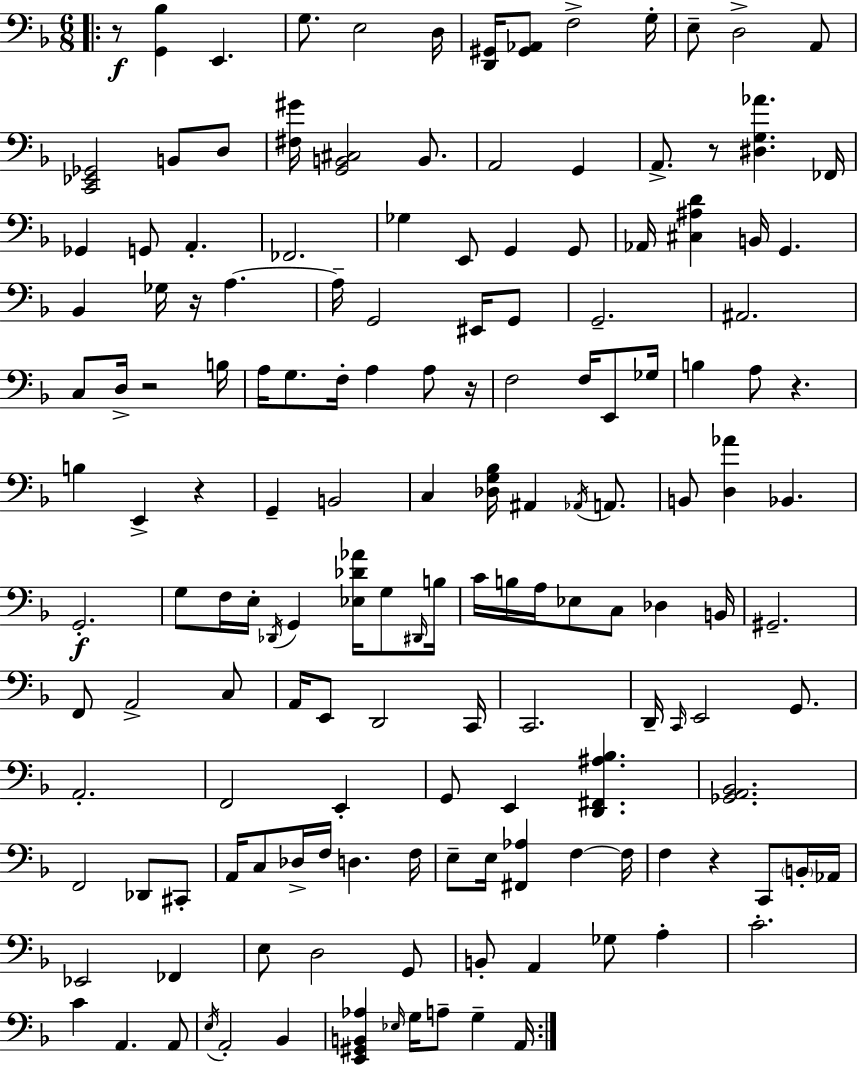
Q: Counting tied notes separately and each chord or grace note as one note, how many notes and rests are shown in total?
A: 155